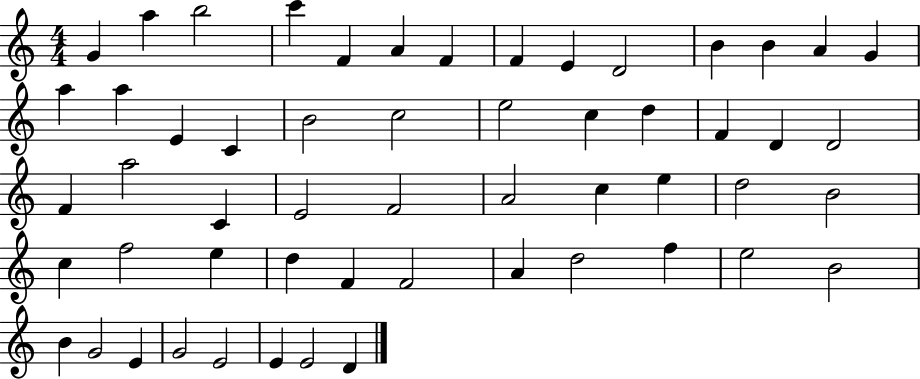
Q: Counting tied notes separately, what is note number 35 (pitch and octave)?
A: D5